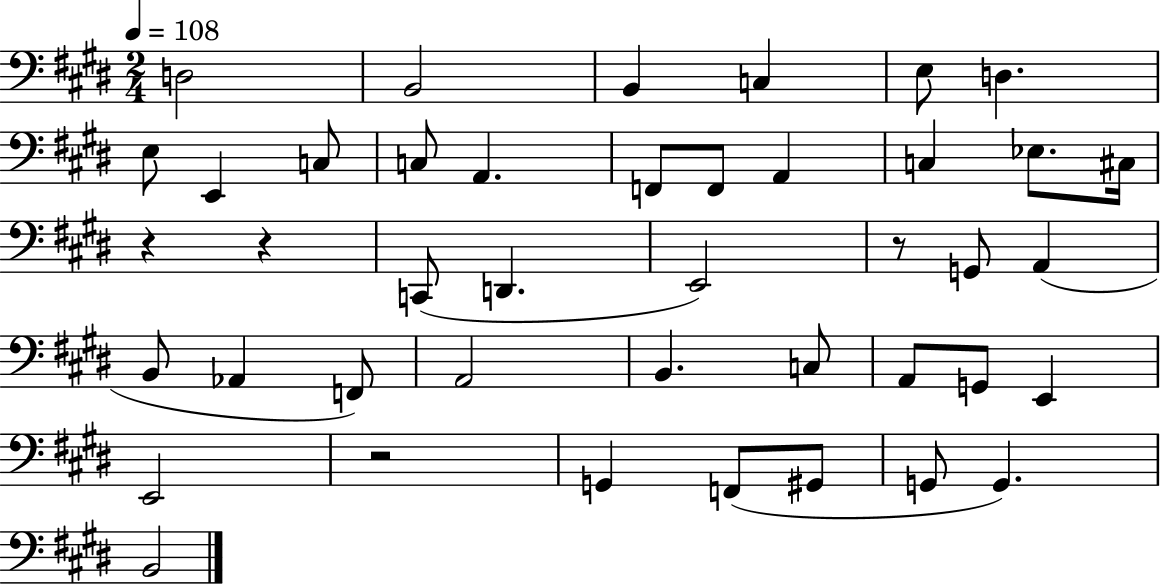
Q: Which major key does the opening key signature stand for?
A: E major